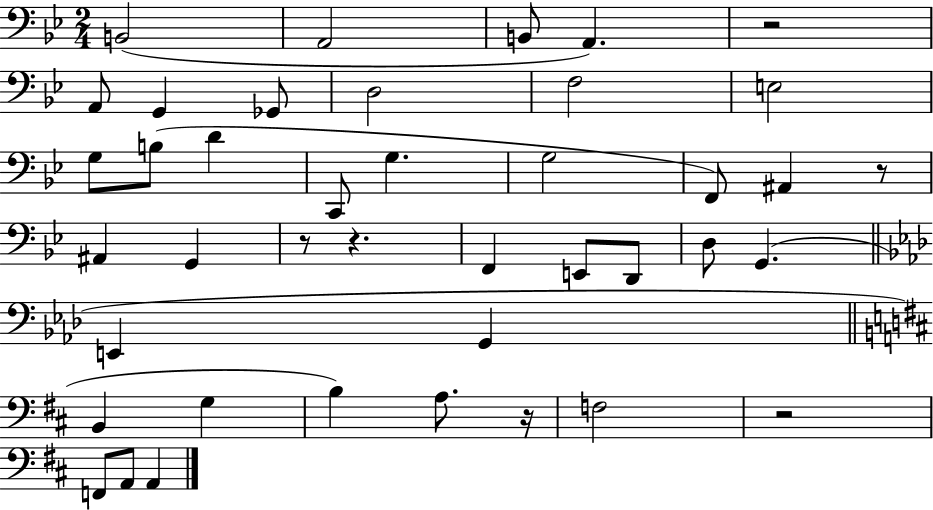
X:1
T:
M:2/4
L:1/8
K:Bb clef=bass
(=B,,4 | A,,4 | =B,, A,,3) | z4 |
A,, G,,2 _G,, | D,4 | F,4 | =E,4 |
G, (=B, D2 | C,, G,3 | G,4 | F,,) ^A,,2 z |
^A,,2 G,,2 | z z3 | F,,2 =E,, D,, | D, (G,,3 ||
K:Fm clef=bass
=E,,2 G,,2 ||
K:D clef=bass
B,,2 G,2 | B,2) A,3/2 z/2 | =F,4 | z4 |
=F,, A,, A,,2 |]